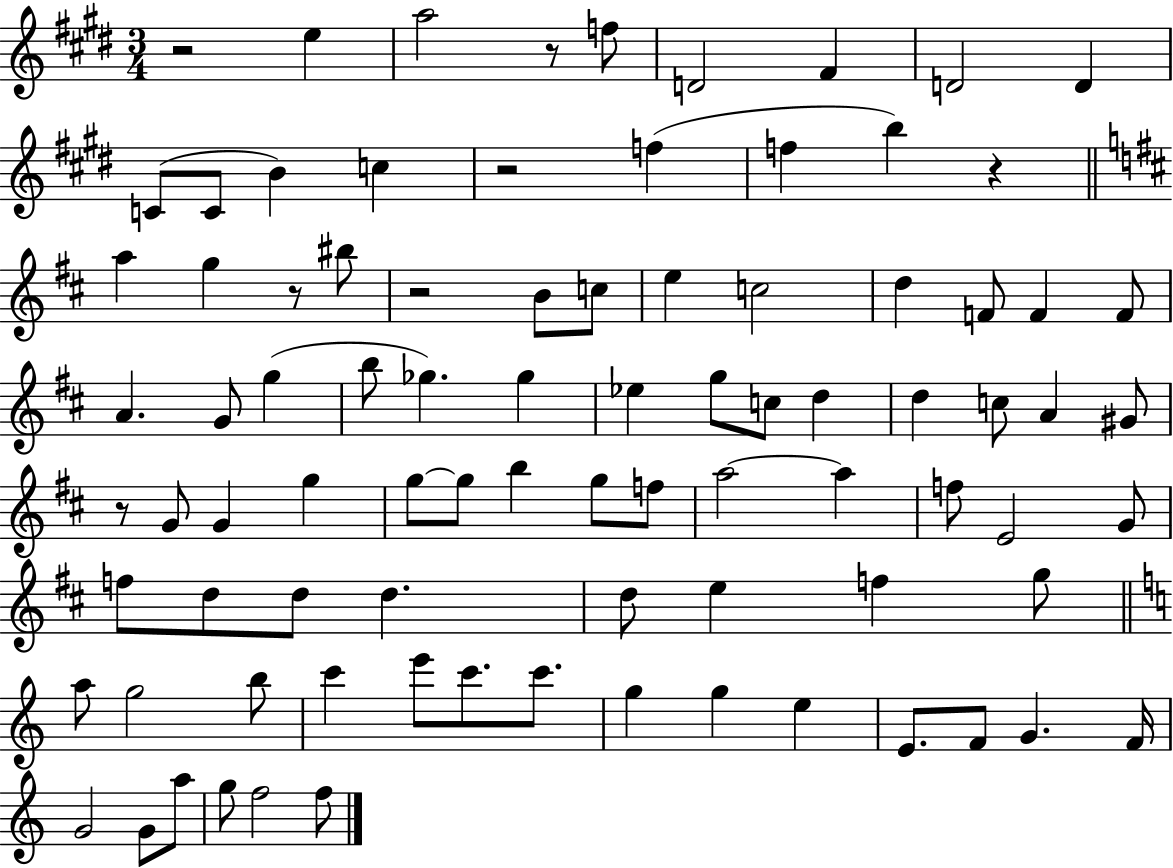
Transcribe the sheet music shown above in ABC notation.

X:1
T:
M:3/4
L:1/8
K:E
z4 e2 | a4 z =f | =D4 F2 | =D4 =D2 |
(=C =C B2) =c2 | z4 (=f2 | =f2 b2) z2 ||
K:Bm
a2 g2 z ^b | z4 B =c | e2 =c4 | d2 =F =F2 =F |
A3 G (g2 | b _g3) _g2 | _e2 g =c d2 | d2 =c A2 ^G |
z G G2 g2 | g- g b2 g =f | a4- a2 | =f E4 G |
=f d d d3 | d e2 =f2 g ||
K:Am
a g4 b | c'2 e' c'3/2 c'3/2 | g2 g2 e2 | E3/2 F G3 F/2 |
G4 G a | g f4 f |]